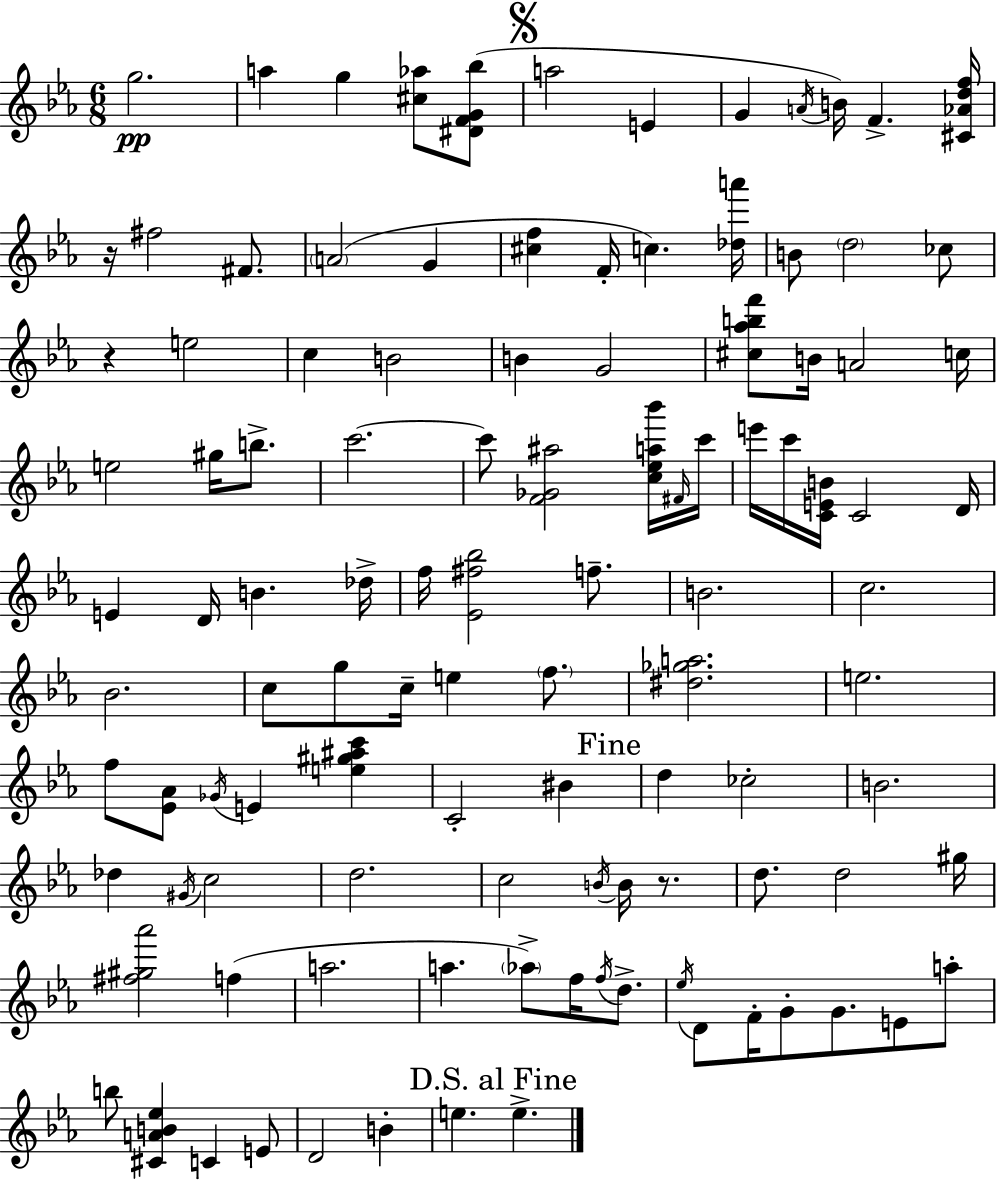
{
  \clef treble
  \numericTimeSignature
  \time 6/8
  \key c \minor
  g''2.\pp | a''4 g''4 <cis'' aes''>8 <dis' f' g' bes''>8( | \mark \markup { \musicglyph "scripts.segno" } a''2 e'4 | g'4 \acciaccatura { a'16 }) b'16 f'4.-> <cis' aes' d'' f''>16 | \break r16 fis''2 fis'8. | \parenthesize a'2( g'4 | <cis'' f''>4 f'16-. c''4.) <des'' a'''>16 | b'8 \parenthesize d''2 ces''8 | \break r4 e''2 | c''4 b'2 | b'4 g'2 | <cis'' aes'' b'' f'''>8 b'16 a'2 c''16 | \break e''2 gis''16 b''8.-> | c'''2.~ | c'''8 <f' ges' ais''>2 <c'' ees'' a'' bes'''>16 \grace { fis'16 } c'''16 | e'''16 c'''16 <c' e' b'>16 c'2 d'16 | \break e'4 d'16 b'4. des''16-> | f''16 <ees' fis'' bes''>2 f''8.-- | b'2. | c''2. | \break bes'2. | c''8 g''8 c''16-- e''4 \parenthesize f''8. | <dis'' ges'' a''>2. | e''2. | \break f''8 <ees' aes'>8 \acciaccatura { ges'16 } e'4 <e'' gis'' ais'' c'''>4 | c'2-. bis'4 | \once \override Score.RehearsalMark.break-visibility = #begin-of-line-invisible \once \override Score.RehearsalMark.self-alignment-X = #RIGHT \mark "Fine" d''4 ces''2-. | b'2. | \break des''4 \acciaccatura { gis'16 } c''2 | d''2. | c''2 \acciaccatura { b'16 } b'16 r8. | d''8. d''2 gis''16 | \break <fis'' gis'' aes'''>2 f''4( | a''2. | a''4. \parenthesize aes''8->) f''16 \acciaccatura { f''16 } d''8.-> | \acciaccatura { ees''16 } d'8 f'16-. g'8-. g'8. e'8 a''8-. | \break b''8 <cis' a' b' ees''>4 c'4 e'8 | d'2 b'4-. | e''4. e''4.-> | \once \override Score.RehearsalMark.break-visibility = #begin-of-line-invisible \once \override Score.RehearsalMark.self-alignment-X = #RIGHT \mark "D.S. al Fine" \bar "|."
}